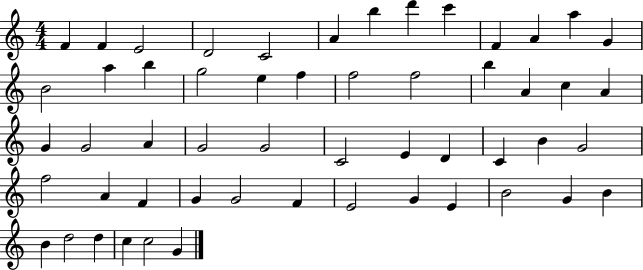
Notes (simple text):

F4/q F4/q E4/h D4/h C4/h A4/q B5/q D6/q C6/q F4/q A4/q A5/q G4/q B4/h A5/q B5/q G5/h E5/q F5/q F5/h F5/h B5/q A4/q C5/q A4/q G4/q G4/h A4/q G4/h G4/h C4/h E4/q D4/q C4/q B4/q G4/h F5/h A4/q F4/q G4/q G4/h F4/q E4/h G4/q E4/q B4/h G4/q B4/q B4/q D5/h D5/q C5/q C5/h G4/q